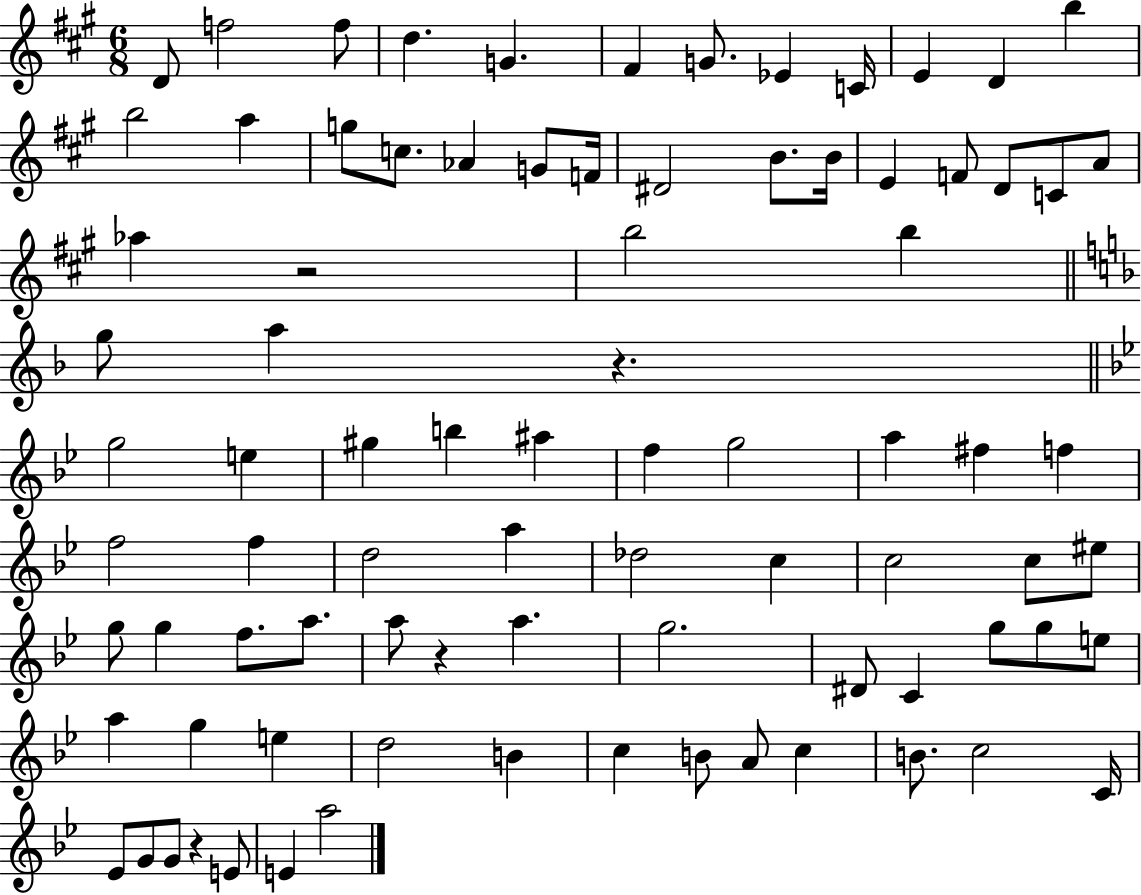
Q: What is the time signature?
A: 6/8